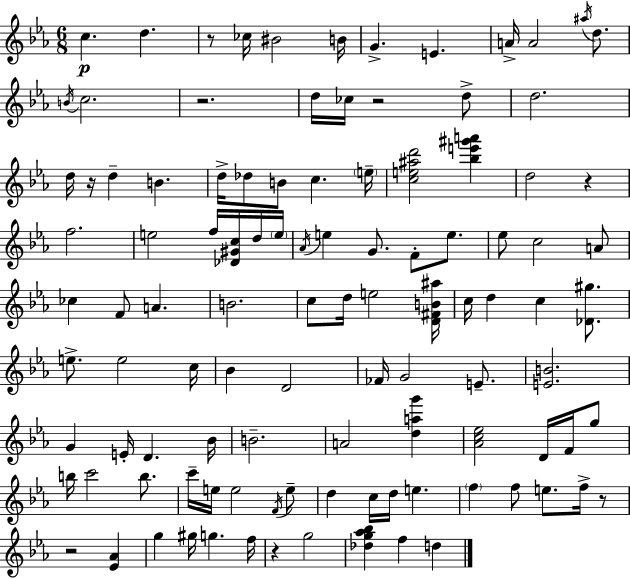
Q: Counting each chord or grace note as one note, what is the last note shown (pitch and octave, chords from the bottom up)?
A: D5